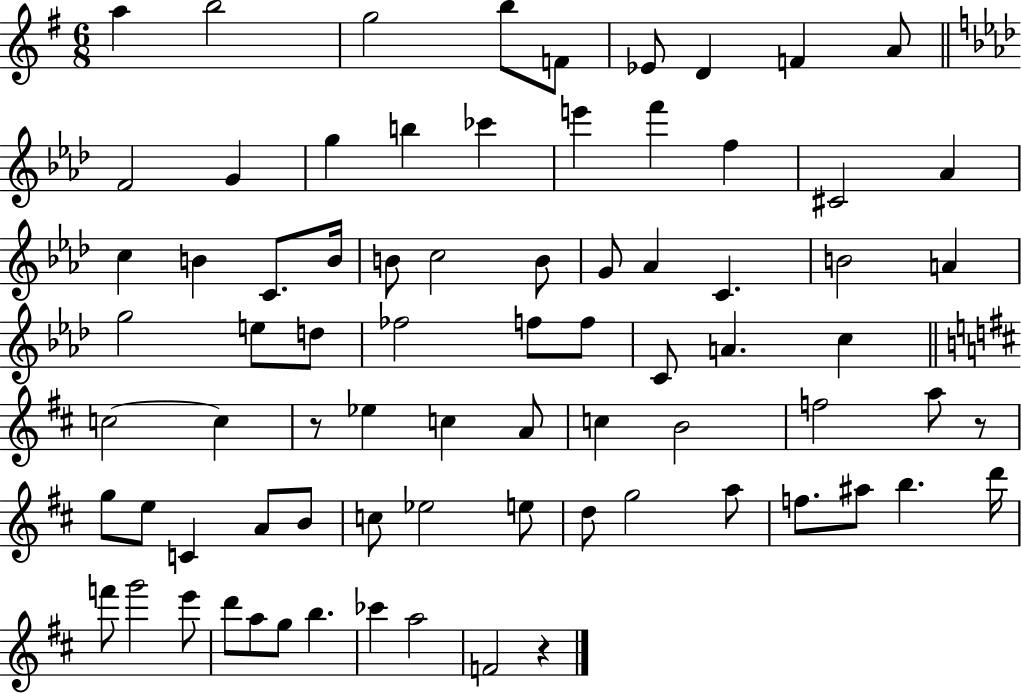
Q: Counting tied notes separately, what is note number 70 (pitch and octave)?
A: G5